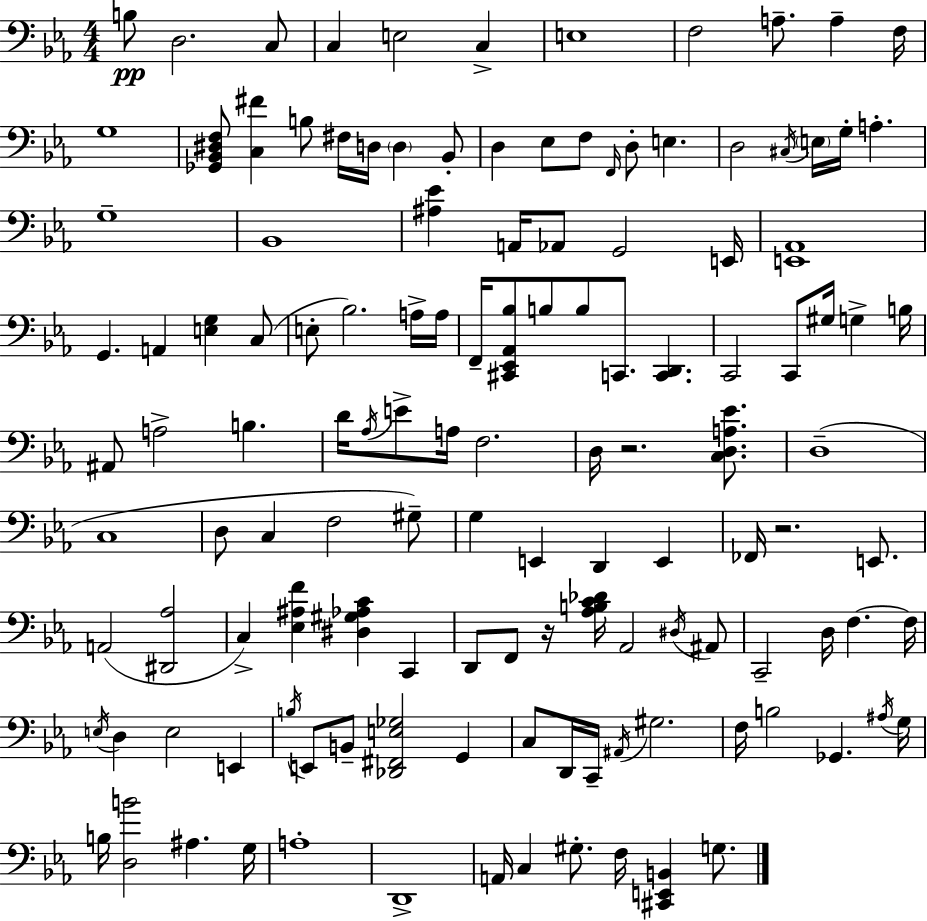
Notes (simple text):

B3/e D3/h. C3/e C3/q E3/h C3/q E3/w F3/h A3/e. A3/q F3/s G3/w [Gb2,Bb2,D#3,F3]/e [C3,F#4]/q B3/e F#3/s D3/s D3/q Bb2/e D3/q Eb3/e F3/e {F2/s} D3/e E3/q. D3/h {C#3/s} E3/s G3/s A3/q. G3/w Bb2/w [A#3,Eb4]/q A2/s Ab2/e G2/h E2/s [E2,Ab2]/w G2/q. A2/q [E3,G3]/q C3/e E3/e Bb3/h. A3/s A3/s F2/s [C#2,Eb2,Ab2,Bb3]/e B3/e B3/e C2/e. [C2,D2]/q. C2/h C2/e G#3/s G3/q B3/s A#2/e A3/h B3/q. D4/s {Ab3/s} E4/e A3/s F3/h. D3/s R/h. [C3,D3,A3,Eb4]/e. D3/w C3/w D3/e C3/q F3/h G#3/e G3/q E2/q D2/q E2/q Fb2/s R/h. E2/e. A2/h [D#2,Ab3]/h C3/q [Eb3,A#3,F4]/q [D#3,G#3,Ab3,C4]/q C2/q D2/e F2/e R/s [Ab3,B3,C4,Db4]/s Ab2/h {D#3/s} A#2/e C2/h D3/s F3/q. F3/s {E3/s} D3/q E3/h E2/q {B3/s} E2/e B2/e [Db2,F#2,E3,Gb3]/h G2/q C3/e D2/s C2/s {A#2/s} G#3/h. F3/s B3/h Gb2/q. {A#3/s} G3/s B3/s [D3,B4]/h A#3/q. G3/s A3/w D2/w A2/s C3/q G#3/e. F3/s [C#2,E2,B2]/q G3/e.